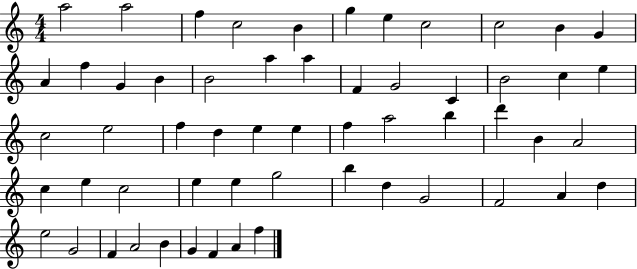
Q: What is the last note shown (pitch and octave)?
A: F5